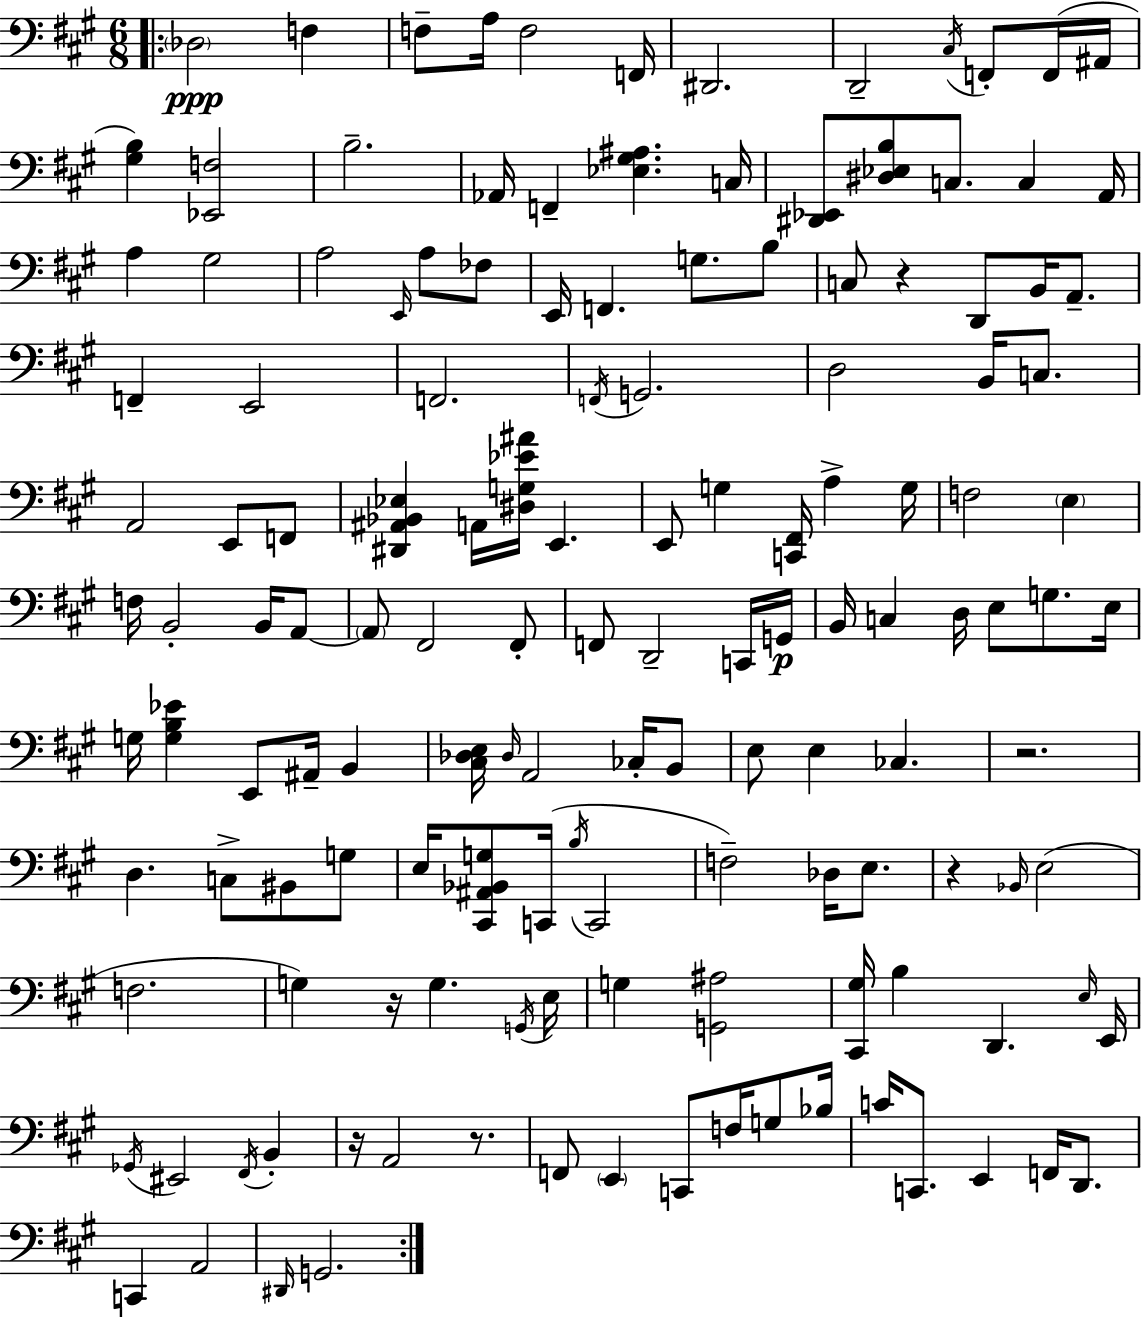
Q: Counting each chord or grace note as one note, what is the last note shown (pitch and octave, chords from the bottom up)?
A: G2